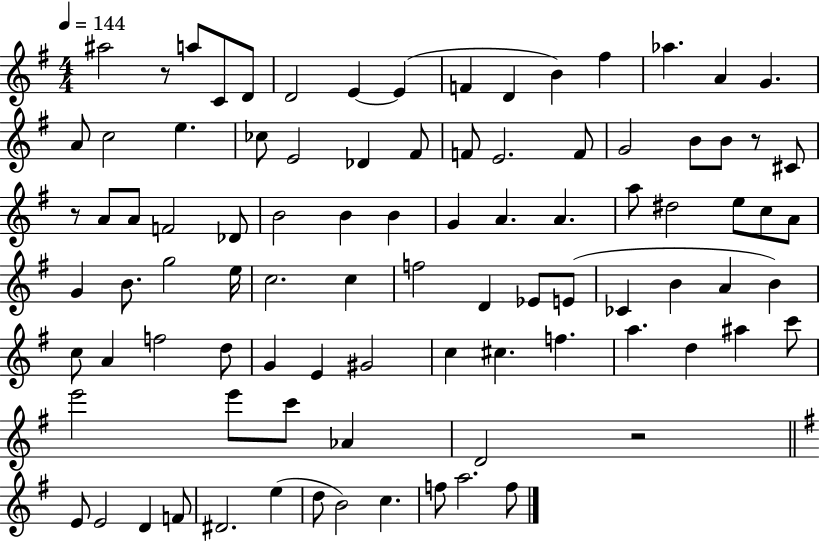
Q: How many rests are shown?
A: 4